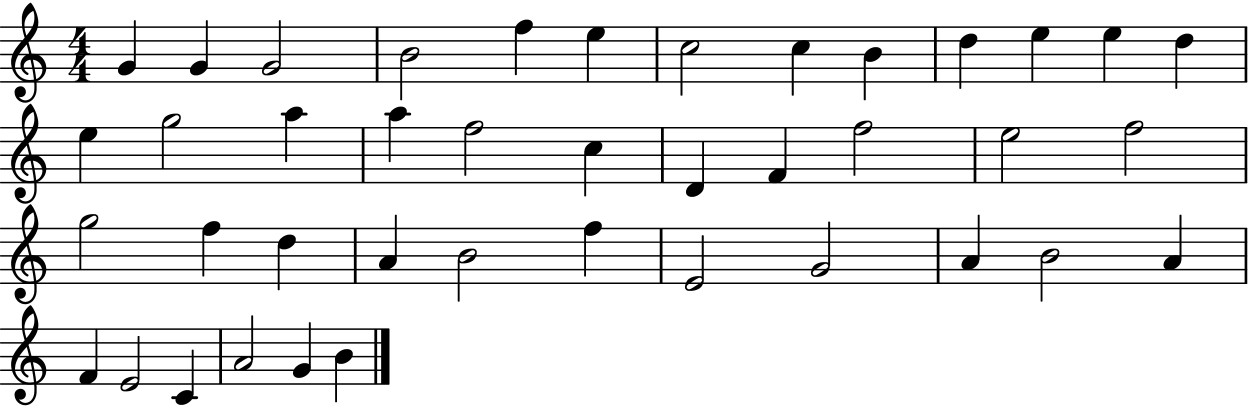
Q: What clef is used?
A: treble